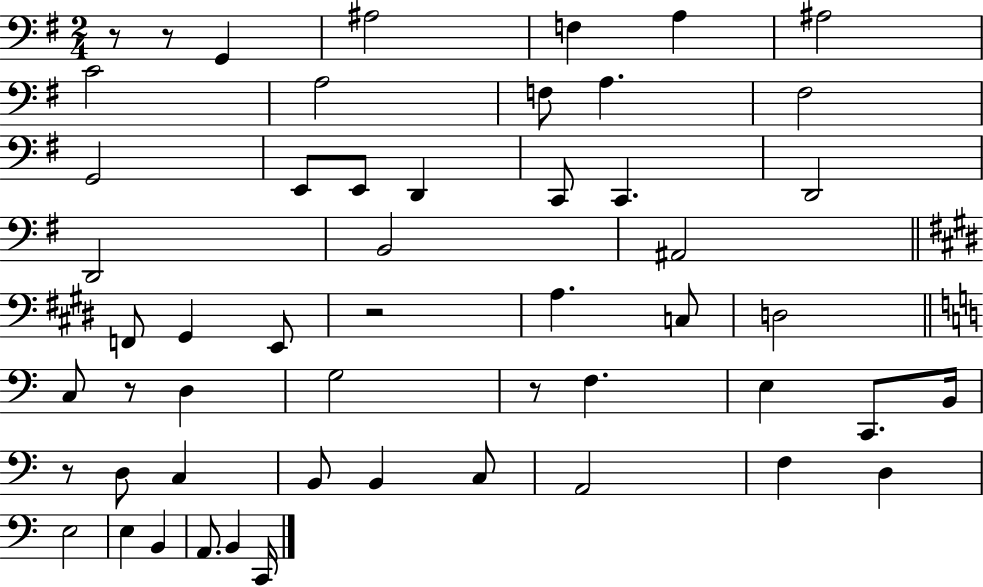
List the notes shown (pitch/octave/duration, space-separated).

R/e R/e G2/q A#3/h F3/q A3/q A#3/h C4/h A3/h F3/e A3/q. F#3/h G2/h E2/e E2/e D2/q C2/e C2/q. D2/h D2/h B2/h A#2/h F2/e G#2/q E2/e R/h A3/q. C3/e D3/h C3/e R/e D3/q G3/h R/e F3/q. E3/q C2/e. B2/s R/e D3/e C3/q B2/e B2/q C3/e A2/h F3/q D3/q E3/h E3/q B2/q A2/e. B2/q C2/s